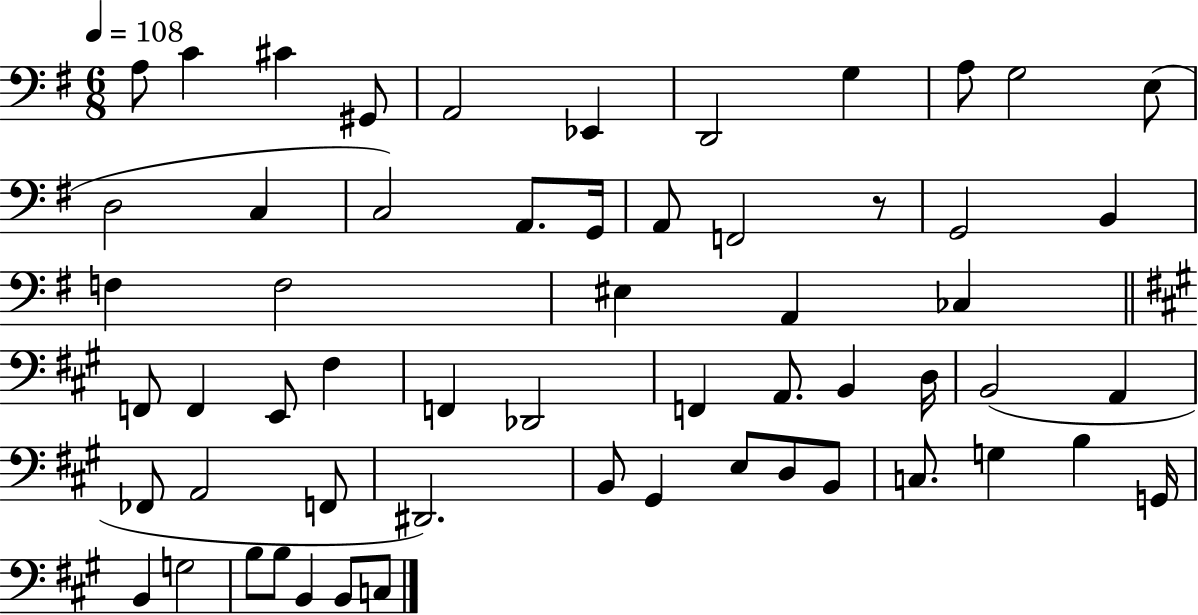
{
  \clef bass
  \numericTimeSignature
  \time 6/8
  \key g \major
  \tempo 4 = 108
  a8 c'4 cis'4 gis,8 | a,2 ees,4 | d,2 g4 | a8 g2 e8( | \break d2 c4 | c2) a,8. g,16 | a,8 f,2 r8 | g,2 b,4 | \break f4 f2 | eis4 a,4 ces4 | \bar "||" \break \key a \major f,8 f,4 e,8 fis4 | f,4 des,2 | f,4 a,8. b,4 d16 | b,2( a,4 | \break fes,8 a,2 f,8 | dis,2.) | b,8 gis,4 e8 d8 b,8 | c8. g4 b4 g,16 | \break b,4 g2 | b8 b8 b,4 b,8 c8 | \bar "|."
}